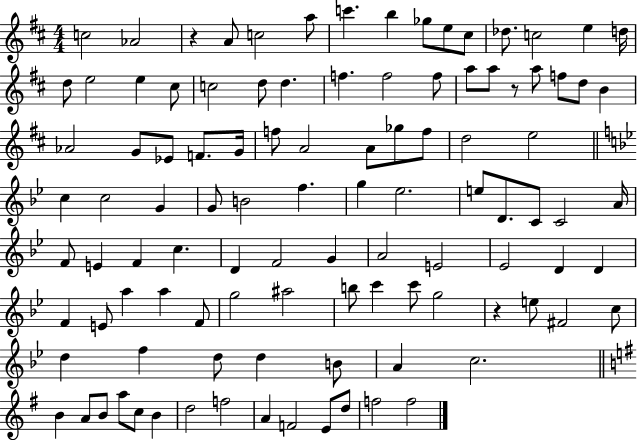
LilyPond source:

{
  \clef treble
  \numericTimeSignature
  \time 4/4
  \key d \major
  c''2 aes'2 | r4 a'8 c''2 a''8 | c'''4. b''4 ges''8 e''8 cis''8 | des''8. c''2 e''4 d''16 | \break d''8 e''2 e''4 cis''8 | c''2 d''8 d''4. | f''4. f''2 f''8 | a''8 a''8 r8 a''8 f''8 d''8 b'4 | \break aes'2 g'8 ees'8 f'8. g'16 | f''8 a'2 a'8 ges''8 f''8 | d''2 e''2 | \bar "||" \break \key bes \major c''4 c''2 g'4 | g'8 b'2 f''4. | g''4 ees''2. | e''8 d'8. c'8 c'2 a'16 | \break f'8 e'4 f'4 c''4. | d'4 f'2 g'4 | a'2 e'2 | ees'2 d'4 d'4 | \break f'4 e'8 a''4 a''4 f'8 | g''2 ais''2 | b''8 c'''4 c'''8 g''2 | r4 e''8 fis'2 c''8 | \break d''4 f''4 d''8 d''4 b'8 | a'4 c''2. | \bar "||" \break \key g \major b'4 a'8 b'8 a''8 c''8 b'4 | d''2 f''2 | a'4 f'2 e'8 d''8 | f''2 f''2 | \break \bar "|."
}